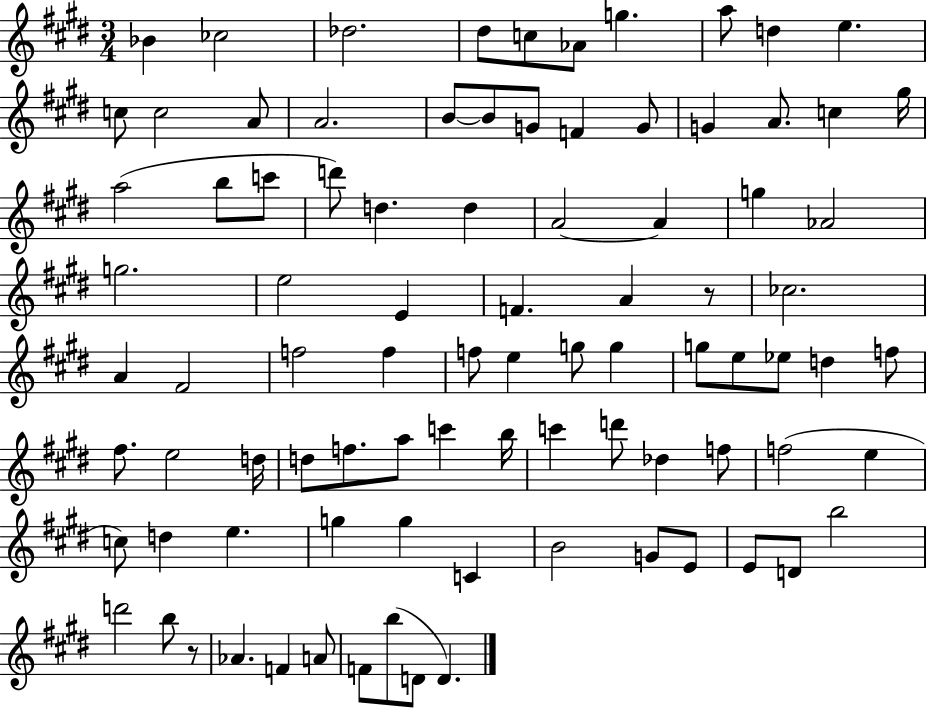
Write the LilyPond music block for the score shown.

{
  \clef treble
  \numericTimeSignature
  \time 3/4
  \key e \major
  bes'4 ces''2 | des''2. | dis''8 c''8 aes'8 g''4. | a''8 d''4 e''4. | \break c''8 c''2 a'8 | a'2. | b'8~ b'8 g'8 f'4 g'8 | g'4 a'8. c''4 gis''16 | \break a''2( b''8 c'''8 | d'''8) d''4. d''4 | a'2~ a'4 | g''4 aes'2 | \break g''2. | e''2 e'4 | f'4. a'4 r8 | ces''2. | \break a'4 fis'2 | f''2 f''4 | f''8 e''4 g''8 g''4 | g''8 e''8 ees''8 d''4 f''8 | \break fis''8. e''2 d''16 | d''8 f''8. a''8 c'''4 b''16 | c'''4 d'''8 des''4 f''8 | f''2( e''4 | \break c''8) d''4 e''4. | g''4 g''4 c'4 | b'2 g'8 e'8 | e'8 d'8 b''2 | \break d'''2 b''8 r8 | aes'4. f'4 a'8 | f'8 b''8( d'8 d'4.) | \bar "|."
}